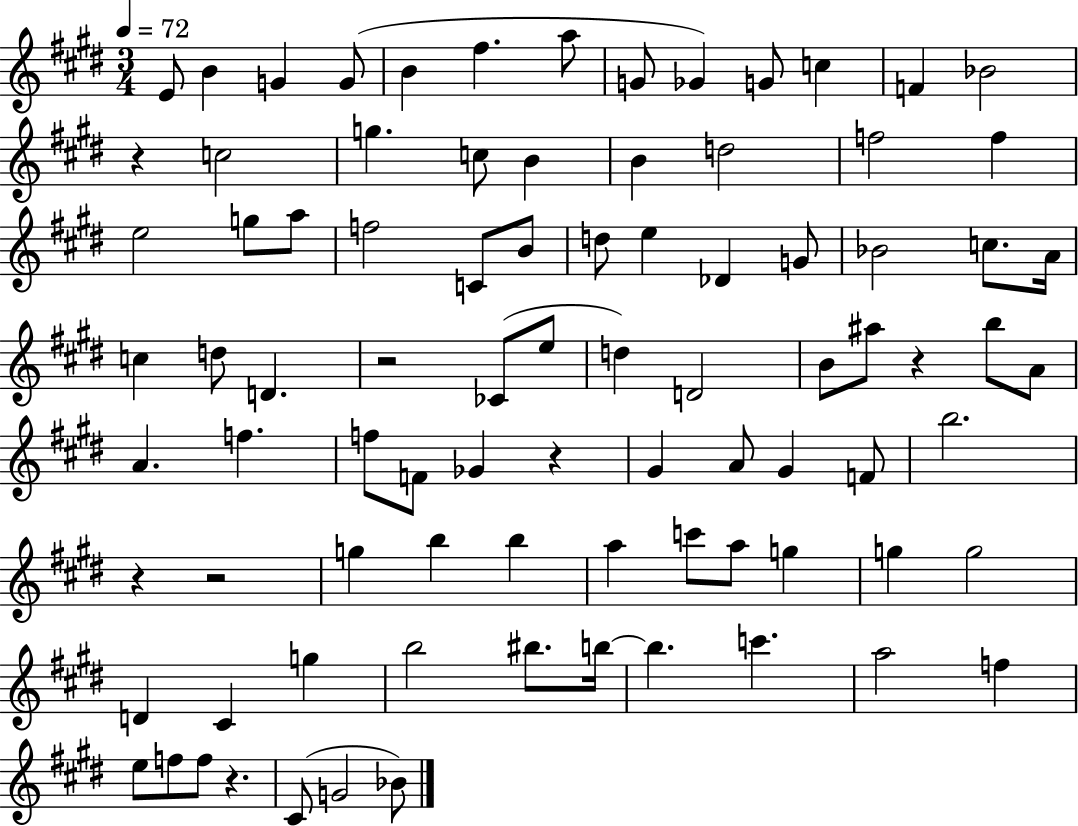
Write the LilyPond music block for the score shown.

{
  \clef treble
  \numericTimeSignature
  \time 3/4
  \key e \major
  \tempo 4 = 72
  e'8 b'4 g'4 g'8( | b'4 fis''4. a''8 | g'8 ges'4) g'8 c''4 | f'4 bes'2 | \break r4 c''2 | g''4. c''8 b'4 | b'4 d''2 | f''2 f''4 | \break e''2 g''8 a''8 | f''2 c'8 b'8 | d''8 e''4 des'4 g'8 | bes'2 c''8. a'16 | \break c''4 d''8 d'4. | r2 ces'8( e''8 | d''4) d'2 | b'8 ais''8 r4 b''8 a'8 | \break a'4. f''4. | f''8 f'8 ges'4 r4 | gis'4 a'8 gis'4 f'8 | b''2. | \break r4 r2 | g''4 b''4 b''4 | a''4 c'''8 a''8 g''4 | g''4 g''2 | \break d'4 cis'4 g''4 | b''2 bis''8. b''16~ | b''4. c'''4. | a''2 f''4 | \break e''8 f''8 f''8 r4. | cis'8( g'2 bes'8) | \bar "|."
}